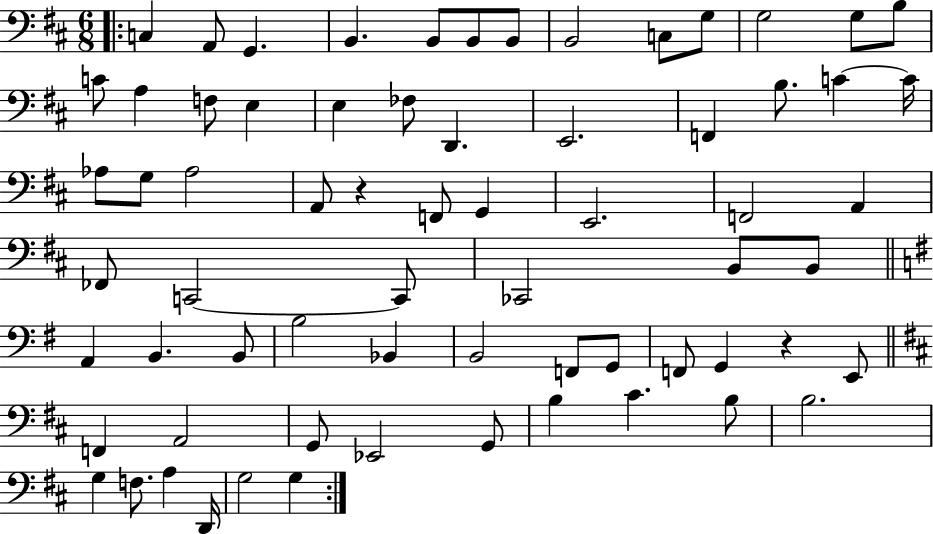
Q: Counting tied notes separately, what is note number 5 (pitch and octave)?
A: B2